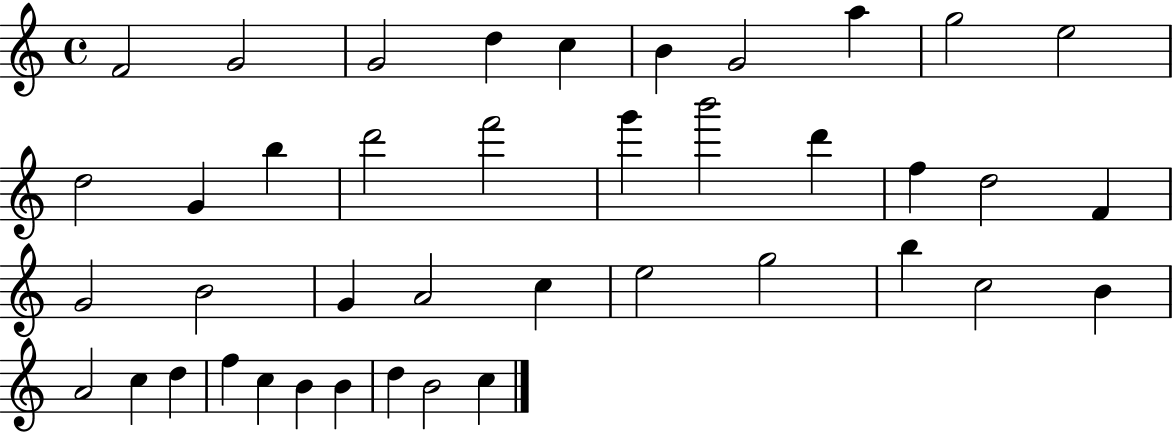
X:1
T:
M:C
L:1/8
K:C
F4 G4 | G4 d2 c2 | B2 G4 a2 | g4 e4 |
d4 G2 b2 | d'4 f'4 | g'2 b'4 d'2 | f2 d4 F2 |
G4 B4 | G2 A4 c2 | e4 g4 | b2 c4 B2 |
A4 c2 d2 | f2 c2 B2 B2 | d2 B4 c2 |]